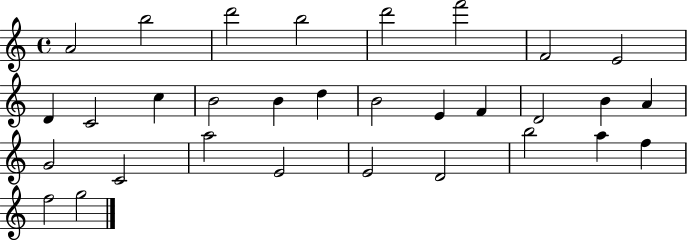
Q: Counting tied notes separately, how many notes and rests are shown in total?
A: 31